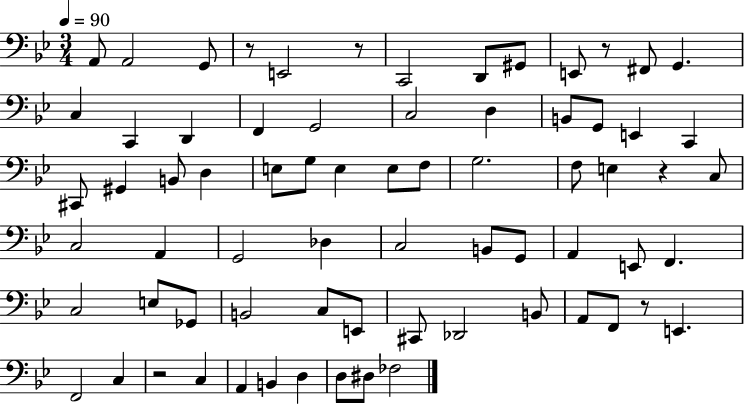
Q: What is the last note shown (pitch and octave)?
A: Fb3